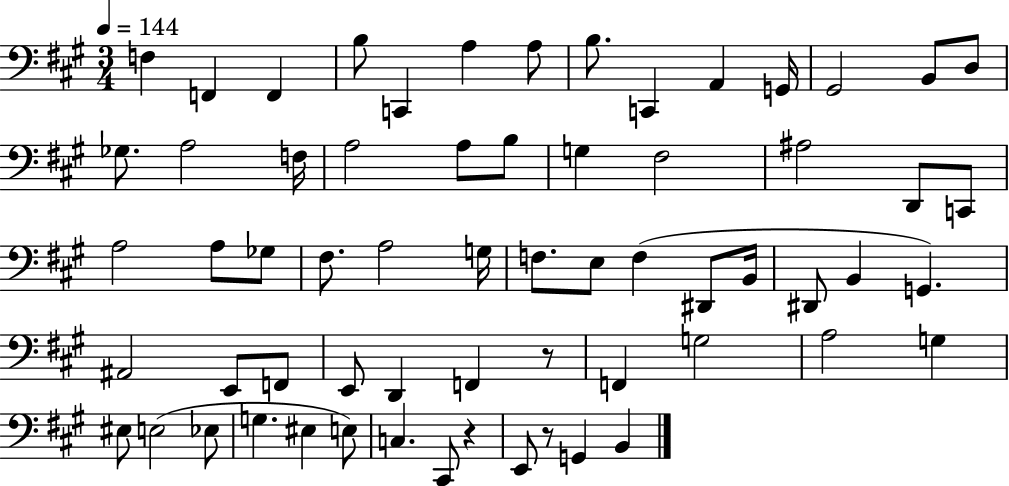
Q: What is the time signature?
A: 3/4